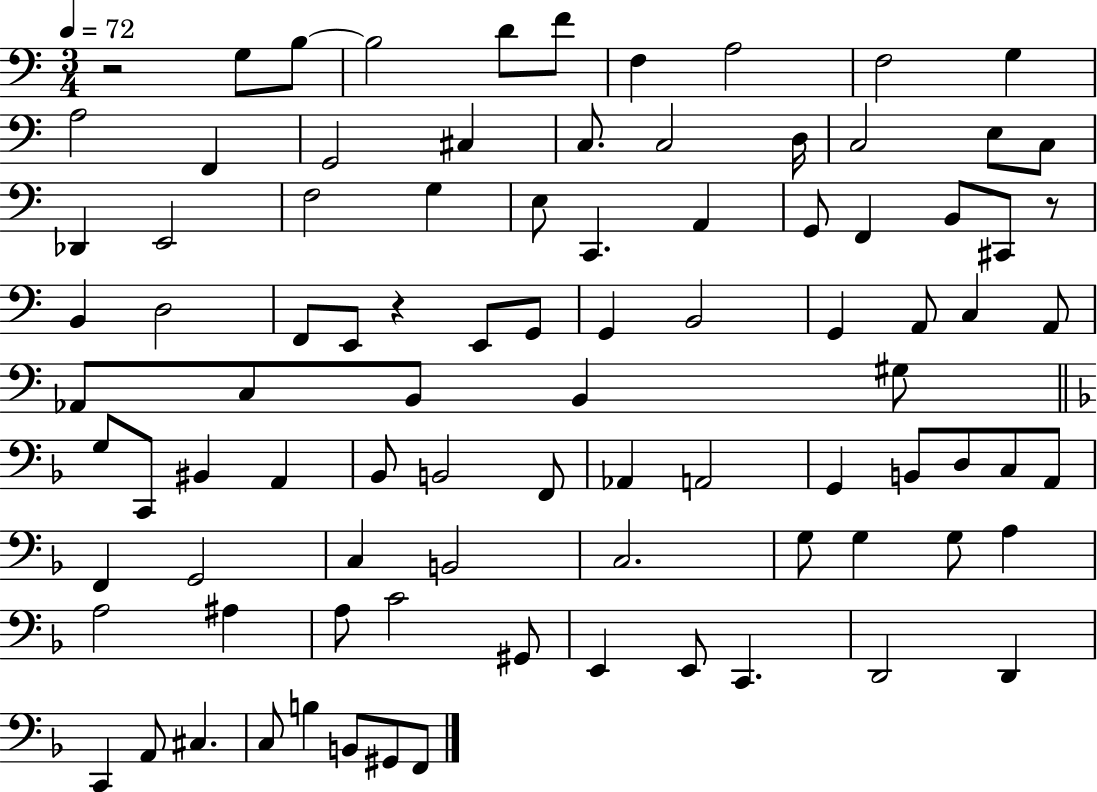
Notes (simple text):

R/h G3/e B3/e B3/h D4/e F4/e F3/q A3/h F3/h G3/q A3/h F2/q G2/h C#3/q C3/e. C3/h D3/s C3/h E3/e C3/e Db2/q E2/h F3/h G3/q E3/e C2/q. A2/q G2/e F2/q B2/e C#2/e R/e B2/q D3/h F2/e E2/e R/q E2/e G2/e G2/q B2/h G2/q A2/e C3/q A2/e Ab2/e C3/e B2/e B2/q G#3/e G3/e C2/e B#2/q A2/q Bb2/e B2/h F2/e Ab2/q A2/h G2/q B2/e D3/e C3/e A2/e F2/q G2/h C3/q B2/h C3/h. G3/e G3/q G3/e A3/q A3/h A#3/q A3/e C4/h G#2/e E2/q E2/e C2/q. D2/h D2/q C2/q A2/e C#3/q. C3/e B3/q B2/e G#2/e F2/e